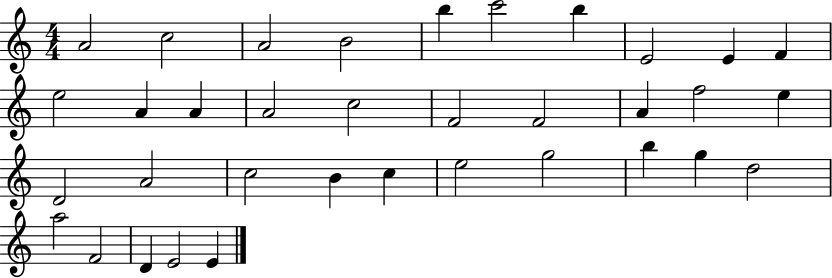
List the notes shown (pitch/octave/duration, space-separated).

A4/h C5/h A4/h B4/h B5/q C6/h B5/q E4/h E4/q F4/q E5/h A4/q A4/q A4/h C5/h F4/h F4/h A4/q F5/h E5/q D4/h A4/h C5/h B4/q C5/q E5/h G5/h B5/q G5/q D5/h A5/h F4/h D4/q E4/h E4/q